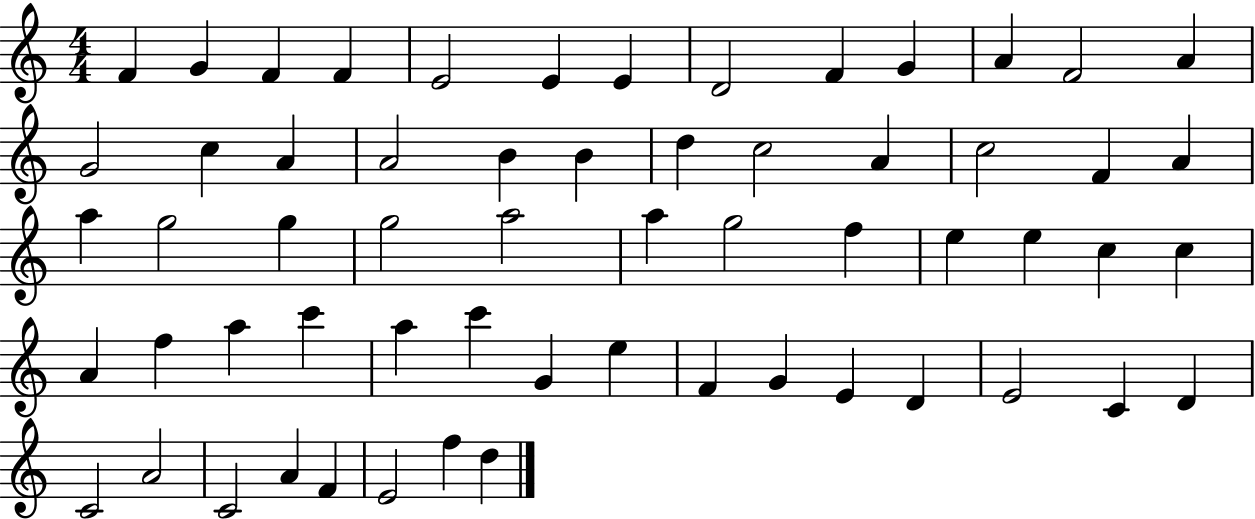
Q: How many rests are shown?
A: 0